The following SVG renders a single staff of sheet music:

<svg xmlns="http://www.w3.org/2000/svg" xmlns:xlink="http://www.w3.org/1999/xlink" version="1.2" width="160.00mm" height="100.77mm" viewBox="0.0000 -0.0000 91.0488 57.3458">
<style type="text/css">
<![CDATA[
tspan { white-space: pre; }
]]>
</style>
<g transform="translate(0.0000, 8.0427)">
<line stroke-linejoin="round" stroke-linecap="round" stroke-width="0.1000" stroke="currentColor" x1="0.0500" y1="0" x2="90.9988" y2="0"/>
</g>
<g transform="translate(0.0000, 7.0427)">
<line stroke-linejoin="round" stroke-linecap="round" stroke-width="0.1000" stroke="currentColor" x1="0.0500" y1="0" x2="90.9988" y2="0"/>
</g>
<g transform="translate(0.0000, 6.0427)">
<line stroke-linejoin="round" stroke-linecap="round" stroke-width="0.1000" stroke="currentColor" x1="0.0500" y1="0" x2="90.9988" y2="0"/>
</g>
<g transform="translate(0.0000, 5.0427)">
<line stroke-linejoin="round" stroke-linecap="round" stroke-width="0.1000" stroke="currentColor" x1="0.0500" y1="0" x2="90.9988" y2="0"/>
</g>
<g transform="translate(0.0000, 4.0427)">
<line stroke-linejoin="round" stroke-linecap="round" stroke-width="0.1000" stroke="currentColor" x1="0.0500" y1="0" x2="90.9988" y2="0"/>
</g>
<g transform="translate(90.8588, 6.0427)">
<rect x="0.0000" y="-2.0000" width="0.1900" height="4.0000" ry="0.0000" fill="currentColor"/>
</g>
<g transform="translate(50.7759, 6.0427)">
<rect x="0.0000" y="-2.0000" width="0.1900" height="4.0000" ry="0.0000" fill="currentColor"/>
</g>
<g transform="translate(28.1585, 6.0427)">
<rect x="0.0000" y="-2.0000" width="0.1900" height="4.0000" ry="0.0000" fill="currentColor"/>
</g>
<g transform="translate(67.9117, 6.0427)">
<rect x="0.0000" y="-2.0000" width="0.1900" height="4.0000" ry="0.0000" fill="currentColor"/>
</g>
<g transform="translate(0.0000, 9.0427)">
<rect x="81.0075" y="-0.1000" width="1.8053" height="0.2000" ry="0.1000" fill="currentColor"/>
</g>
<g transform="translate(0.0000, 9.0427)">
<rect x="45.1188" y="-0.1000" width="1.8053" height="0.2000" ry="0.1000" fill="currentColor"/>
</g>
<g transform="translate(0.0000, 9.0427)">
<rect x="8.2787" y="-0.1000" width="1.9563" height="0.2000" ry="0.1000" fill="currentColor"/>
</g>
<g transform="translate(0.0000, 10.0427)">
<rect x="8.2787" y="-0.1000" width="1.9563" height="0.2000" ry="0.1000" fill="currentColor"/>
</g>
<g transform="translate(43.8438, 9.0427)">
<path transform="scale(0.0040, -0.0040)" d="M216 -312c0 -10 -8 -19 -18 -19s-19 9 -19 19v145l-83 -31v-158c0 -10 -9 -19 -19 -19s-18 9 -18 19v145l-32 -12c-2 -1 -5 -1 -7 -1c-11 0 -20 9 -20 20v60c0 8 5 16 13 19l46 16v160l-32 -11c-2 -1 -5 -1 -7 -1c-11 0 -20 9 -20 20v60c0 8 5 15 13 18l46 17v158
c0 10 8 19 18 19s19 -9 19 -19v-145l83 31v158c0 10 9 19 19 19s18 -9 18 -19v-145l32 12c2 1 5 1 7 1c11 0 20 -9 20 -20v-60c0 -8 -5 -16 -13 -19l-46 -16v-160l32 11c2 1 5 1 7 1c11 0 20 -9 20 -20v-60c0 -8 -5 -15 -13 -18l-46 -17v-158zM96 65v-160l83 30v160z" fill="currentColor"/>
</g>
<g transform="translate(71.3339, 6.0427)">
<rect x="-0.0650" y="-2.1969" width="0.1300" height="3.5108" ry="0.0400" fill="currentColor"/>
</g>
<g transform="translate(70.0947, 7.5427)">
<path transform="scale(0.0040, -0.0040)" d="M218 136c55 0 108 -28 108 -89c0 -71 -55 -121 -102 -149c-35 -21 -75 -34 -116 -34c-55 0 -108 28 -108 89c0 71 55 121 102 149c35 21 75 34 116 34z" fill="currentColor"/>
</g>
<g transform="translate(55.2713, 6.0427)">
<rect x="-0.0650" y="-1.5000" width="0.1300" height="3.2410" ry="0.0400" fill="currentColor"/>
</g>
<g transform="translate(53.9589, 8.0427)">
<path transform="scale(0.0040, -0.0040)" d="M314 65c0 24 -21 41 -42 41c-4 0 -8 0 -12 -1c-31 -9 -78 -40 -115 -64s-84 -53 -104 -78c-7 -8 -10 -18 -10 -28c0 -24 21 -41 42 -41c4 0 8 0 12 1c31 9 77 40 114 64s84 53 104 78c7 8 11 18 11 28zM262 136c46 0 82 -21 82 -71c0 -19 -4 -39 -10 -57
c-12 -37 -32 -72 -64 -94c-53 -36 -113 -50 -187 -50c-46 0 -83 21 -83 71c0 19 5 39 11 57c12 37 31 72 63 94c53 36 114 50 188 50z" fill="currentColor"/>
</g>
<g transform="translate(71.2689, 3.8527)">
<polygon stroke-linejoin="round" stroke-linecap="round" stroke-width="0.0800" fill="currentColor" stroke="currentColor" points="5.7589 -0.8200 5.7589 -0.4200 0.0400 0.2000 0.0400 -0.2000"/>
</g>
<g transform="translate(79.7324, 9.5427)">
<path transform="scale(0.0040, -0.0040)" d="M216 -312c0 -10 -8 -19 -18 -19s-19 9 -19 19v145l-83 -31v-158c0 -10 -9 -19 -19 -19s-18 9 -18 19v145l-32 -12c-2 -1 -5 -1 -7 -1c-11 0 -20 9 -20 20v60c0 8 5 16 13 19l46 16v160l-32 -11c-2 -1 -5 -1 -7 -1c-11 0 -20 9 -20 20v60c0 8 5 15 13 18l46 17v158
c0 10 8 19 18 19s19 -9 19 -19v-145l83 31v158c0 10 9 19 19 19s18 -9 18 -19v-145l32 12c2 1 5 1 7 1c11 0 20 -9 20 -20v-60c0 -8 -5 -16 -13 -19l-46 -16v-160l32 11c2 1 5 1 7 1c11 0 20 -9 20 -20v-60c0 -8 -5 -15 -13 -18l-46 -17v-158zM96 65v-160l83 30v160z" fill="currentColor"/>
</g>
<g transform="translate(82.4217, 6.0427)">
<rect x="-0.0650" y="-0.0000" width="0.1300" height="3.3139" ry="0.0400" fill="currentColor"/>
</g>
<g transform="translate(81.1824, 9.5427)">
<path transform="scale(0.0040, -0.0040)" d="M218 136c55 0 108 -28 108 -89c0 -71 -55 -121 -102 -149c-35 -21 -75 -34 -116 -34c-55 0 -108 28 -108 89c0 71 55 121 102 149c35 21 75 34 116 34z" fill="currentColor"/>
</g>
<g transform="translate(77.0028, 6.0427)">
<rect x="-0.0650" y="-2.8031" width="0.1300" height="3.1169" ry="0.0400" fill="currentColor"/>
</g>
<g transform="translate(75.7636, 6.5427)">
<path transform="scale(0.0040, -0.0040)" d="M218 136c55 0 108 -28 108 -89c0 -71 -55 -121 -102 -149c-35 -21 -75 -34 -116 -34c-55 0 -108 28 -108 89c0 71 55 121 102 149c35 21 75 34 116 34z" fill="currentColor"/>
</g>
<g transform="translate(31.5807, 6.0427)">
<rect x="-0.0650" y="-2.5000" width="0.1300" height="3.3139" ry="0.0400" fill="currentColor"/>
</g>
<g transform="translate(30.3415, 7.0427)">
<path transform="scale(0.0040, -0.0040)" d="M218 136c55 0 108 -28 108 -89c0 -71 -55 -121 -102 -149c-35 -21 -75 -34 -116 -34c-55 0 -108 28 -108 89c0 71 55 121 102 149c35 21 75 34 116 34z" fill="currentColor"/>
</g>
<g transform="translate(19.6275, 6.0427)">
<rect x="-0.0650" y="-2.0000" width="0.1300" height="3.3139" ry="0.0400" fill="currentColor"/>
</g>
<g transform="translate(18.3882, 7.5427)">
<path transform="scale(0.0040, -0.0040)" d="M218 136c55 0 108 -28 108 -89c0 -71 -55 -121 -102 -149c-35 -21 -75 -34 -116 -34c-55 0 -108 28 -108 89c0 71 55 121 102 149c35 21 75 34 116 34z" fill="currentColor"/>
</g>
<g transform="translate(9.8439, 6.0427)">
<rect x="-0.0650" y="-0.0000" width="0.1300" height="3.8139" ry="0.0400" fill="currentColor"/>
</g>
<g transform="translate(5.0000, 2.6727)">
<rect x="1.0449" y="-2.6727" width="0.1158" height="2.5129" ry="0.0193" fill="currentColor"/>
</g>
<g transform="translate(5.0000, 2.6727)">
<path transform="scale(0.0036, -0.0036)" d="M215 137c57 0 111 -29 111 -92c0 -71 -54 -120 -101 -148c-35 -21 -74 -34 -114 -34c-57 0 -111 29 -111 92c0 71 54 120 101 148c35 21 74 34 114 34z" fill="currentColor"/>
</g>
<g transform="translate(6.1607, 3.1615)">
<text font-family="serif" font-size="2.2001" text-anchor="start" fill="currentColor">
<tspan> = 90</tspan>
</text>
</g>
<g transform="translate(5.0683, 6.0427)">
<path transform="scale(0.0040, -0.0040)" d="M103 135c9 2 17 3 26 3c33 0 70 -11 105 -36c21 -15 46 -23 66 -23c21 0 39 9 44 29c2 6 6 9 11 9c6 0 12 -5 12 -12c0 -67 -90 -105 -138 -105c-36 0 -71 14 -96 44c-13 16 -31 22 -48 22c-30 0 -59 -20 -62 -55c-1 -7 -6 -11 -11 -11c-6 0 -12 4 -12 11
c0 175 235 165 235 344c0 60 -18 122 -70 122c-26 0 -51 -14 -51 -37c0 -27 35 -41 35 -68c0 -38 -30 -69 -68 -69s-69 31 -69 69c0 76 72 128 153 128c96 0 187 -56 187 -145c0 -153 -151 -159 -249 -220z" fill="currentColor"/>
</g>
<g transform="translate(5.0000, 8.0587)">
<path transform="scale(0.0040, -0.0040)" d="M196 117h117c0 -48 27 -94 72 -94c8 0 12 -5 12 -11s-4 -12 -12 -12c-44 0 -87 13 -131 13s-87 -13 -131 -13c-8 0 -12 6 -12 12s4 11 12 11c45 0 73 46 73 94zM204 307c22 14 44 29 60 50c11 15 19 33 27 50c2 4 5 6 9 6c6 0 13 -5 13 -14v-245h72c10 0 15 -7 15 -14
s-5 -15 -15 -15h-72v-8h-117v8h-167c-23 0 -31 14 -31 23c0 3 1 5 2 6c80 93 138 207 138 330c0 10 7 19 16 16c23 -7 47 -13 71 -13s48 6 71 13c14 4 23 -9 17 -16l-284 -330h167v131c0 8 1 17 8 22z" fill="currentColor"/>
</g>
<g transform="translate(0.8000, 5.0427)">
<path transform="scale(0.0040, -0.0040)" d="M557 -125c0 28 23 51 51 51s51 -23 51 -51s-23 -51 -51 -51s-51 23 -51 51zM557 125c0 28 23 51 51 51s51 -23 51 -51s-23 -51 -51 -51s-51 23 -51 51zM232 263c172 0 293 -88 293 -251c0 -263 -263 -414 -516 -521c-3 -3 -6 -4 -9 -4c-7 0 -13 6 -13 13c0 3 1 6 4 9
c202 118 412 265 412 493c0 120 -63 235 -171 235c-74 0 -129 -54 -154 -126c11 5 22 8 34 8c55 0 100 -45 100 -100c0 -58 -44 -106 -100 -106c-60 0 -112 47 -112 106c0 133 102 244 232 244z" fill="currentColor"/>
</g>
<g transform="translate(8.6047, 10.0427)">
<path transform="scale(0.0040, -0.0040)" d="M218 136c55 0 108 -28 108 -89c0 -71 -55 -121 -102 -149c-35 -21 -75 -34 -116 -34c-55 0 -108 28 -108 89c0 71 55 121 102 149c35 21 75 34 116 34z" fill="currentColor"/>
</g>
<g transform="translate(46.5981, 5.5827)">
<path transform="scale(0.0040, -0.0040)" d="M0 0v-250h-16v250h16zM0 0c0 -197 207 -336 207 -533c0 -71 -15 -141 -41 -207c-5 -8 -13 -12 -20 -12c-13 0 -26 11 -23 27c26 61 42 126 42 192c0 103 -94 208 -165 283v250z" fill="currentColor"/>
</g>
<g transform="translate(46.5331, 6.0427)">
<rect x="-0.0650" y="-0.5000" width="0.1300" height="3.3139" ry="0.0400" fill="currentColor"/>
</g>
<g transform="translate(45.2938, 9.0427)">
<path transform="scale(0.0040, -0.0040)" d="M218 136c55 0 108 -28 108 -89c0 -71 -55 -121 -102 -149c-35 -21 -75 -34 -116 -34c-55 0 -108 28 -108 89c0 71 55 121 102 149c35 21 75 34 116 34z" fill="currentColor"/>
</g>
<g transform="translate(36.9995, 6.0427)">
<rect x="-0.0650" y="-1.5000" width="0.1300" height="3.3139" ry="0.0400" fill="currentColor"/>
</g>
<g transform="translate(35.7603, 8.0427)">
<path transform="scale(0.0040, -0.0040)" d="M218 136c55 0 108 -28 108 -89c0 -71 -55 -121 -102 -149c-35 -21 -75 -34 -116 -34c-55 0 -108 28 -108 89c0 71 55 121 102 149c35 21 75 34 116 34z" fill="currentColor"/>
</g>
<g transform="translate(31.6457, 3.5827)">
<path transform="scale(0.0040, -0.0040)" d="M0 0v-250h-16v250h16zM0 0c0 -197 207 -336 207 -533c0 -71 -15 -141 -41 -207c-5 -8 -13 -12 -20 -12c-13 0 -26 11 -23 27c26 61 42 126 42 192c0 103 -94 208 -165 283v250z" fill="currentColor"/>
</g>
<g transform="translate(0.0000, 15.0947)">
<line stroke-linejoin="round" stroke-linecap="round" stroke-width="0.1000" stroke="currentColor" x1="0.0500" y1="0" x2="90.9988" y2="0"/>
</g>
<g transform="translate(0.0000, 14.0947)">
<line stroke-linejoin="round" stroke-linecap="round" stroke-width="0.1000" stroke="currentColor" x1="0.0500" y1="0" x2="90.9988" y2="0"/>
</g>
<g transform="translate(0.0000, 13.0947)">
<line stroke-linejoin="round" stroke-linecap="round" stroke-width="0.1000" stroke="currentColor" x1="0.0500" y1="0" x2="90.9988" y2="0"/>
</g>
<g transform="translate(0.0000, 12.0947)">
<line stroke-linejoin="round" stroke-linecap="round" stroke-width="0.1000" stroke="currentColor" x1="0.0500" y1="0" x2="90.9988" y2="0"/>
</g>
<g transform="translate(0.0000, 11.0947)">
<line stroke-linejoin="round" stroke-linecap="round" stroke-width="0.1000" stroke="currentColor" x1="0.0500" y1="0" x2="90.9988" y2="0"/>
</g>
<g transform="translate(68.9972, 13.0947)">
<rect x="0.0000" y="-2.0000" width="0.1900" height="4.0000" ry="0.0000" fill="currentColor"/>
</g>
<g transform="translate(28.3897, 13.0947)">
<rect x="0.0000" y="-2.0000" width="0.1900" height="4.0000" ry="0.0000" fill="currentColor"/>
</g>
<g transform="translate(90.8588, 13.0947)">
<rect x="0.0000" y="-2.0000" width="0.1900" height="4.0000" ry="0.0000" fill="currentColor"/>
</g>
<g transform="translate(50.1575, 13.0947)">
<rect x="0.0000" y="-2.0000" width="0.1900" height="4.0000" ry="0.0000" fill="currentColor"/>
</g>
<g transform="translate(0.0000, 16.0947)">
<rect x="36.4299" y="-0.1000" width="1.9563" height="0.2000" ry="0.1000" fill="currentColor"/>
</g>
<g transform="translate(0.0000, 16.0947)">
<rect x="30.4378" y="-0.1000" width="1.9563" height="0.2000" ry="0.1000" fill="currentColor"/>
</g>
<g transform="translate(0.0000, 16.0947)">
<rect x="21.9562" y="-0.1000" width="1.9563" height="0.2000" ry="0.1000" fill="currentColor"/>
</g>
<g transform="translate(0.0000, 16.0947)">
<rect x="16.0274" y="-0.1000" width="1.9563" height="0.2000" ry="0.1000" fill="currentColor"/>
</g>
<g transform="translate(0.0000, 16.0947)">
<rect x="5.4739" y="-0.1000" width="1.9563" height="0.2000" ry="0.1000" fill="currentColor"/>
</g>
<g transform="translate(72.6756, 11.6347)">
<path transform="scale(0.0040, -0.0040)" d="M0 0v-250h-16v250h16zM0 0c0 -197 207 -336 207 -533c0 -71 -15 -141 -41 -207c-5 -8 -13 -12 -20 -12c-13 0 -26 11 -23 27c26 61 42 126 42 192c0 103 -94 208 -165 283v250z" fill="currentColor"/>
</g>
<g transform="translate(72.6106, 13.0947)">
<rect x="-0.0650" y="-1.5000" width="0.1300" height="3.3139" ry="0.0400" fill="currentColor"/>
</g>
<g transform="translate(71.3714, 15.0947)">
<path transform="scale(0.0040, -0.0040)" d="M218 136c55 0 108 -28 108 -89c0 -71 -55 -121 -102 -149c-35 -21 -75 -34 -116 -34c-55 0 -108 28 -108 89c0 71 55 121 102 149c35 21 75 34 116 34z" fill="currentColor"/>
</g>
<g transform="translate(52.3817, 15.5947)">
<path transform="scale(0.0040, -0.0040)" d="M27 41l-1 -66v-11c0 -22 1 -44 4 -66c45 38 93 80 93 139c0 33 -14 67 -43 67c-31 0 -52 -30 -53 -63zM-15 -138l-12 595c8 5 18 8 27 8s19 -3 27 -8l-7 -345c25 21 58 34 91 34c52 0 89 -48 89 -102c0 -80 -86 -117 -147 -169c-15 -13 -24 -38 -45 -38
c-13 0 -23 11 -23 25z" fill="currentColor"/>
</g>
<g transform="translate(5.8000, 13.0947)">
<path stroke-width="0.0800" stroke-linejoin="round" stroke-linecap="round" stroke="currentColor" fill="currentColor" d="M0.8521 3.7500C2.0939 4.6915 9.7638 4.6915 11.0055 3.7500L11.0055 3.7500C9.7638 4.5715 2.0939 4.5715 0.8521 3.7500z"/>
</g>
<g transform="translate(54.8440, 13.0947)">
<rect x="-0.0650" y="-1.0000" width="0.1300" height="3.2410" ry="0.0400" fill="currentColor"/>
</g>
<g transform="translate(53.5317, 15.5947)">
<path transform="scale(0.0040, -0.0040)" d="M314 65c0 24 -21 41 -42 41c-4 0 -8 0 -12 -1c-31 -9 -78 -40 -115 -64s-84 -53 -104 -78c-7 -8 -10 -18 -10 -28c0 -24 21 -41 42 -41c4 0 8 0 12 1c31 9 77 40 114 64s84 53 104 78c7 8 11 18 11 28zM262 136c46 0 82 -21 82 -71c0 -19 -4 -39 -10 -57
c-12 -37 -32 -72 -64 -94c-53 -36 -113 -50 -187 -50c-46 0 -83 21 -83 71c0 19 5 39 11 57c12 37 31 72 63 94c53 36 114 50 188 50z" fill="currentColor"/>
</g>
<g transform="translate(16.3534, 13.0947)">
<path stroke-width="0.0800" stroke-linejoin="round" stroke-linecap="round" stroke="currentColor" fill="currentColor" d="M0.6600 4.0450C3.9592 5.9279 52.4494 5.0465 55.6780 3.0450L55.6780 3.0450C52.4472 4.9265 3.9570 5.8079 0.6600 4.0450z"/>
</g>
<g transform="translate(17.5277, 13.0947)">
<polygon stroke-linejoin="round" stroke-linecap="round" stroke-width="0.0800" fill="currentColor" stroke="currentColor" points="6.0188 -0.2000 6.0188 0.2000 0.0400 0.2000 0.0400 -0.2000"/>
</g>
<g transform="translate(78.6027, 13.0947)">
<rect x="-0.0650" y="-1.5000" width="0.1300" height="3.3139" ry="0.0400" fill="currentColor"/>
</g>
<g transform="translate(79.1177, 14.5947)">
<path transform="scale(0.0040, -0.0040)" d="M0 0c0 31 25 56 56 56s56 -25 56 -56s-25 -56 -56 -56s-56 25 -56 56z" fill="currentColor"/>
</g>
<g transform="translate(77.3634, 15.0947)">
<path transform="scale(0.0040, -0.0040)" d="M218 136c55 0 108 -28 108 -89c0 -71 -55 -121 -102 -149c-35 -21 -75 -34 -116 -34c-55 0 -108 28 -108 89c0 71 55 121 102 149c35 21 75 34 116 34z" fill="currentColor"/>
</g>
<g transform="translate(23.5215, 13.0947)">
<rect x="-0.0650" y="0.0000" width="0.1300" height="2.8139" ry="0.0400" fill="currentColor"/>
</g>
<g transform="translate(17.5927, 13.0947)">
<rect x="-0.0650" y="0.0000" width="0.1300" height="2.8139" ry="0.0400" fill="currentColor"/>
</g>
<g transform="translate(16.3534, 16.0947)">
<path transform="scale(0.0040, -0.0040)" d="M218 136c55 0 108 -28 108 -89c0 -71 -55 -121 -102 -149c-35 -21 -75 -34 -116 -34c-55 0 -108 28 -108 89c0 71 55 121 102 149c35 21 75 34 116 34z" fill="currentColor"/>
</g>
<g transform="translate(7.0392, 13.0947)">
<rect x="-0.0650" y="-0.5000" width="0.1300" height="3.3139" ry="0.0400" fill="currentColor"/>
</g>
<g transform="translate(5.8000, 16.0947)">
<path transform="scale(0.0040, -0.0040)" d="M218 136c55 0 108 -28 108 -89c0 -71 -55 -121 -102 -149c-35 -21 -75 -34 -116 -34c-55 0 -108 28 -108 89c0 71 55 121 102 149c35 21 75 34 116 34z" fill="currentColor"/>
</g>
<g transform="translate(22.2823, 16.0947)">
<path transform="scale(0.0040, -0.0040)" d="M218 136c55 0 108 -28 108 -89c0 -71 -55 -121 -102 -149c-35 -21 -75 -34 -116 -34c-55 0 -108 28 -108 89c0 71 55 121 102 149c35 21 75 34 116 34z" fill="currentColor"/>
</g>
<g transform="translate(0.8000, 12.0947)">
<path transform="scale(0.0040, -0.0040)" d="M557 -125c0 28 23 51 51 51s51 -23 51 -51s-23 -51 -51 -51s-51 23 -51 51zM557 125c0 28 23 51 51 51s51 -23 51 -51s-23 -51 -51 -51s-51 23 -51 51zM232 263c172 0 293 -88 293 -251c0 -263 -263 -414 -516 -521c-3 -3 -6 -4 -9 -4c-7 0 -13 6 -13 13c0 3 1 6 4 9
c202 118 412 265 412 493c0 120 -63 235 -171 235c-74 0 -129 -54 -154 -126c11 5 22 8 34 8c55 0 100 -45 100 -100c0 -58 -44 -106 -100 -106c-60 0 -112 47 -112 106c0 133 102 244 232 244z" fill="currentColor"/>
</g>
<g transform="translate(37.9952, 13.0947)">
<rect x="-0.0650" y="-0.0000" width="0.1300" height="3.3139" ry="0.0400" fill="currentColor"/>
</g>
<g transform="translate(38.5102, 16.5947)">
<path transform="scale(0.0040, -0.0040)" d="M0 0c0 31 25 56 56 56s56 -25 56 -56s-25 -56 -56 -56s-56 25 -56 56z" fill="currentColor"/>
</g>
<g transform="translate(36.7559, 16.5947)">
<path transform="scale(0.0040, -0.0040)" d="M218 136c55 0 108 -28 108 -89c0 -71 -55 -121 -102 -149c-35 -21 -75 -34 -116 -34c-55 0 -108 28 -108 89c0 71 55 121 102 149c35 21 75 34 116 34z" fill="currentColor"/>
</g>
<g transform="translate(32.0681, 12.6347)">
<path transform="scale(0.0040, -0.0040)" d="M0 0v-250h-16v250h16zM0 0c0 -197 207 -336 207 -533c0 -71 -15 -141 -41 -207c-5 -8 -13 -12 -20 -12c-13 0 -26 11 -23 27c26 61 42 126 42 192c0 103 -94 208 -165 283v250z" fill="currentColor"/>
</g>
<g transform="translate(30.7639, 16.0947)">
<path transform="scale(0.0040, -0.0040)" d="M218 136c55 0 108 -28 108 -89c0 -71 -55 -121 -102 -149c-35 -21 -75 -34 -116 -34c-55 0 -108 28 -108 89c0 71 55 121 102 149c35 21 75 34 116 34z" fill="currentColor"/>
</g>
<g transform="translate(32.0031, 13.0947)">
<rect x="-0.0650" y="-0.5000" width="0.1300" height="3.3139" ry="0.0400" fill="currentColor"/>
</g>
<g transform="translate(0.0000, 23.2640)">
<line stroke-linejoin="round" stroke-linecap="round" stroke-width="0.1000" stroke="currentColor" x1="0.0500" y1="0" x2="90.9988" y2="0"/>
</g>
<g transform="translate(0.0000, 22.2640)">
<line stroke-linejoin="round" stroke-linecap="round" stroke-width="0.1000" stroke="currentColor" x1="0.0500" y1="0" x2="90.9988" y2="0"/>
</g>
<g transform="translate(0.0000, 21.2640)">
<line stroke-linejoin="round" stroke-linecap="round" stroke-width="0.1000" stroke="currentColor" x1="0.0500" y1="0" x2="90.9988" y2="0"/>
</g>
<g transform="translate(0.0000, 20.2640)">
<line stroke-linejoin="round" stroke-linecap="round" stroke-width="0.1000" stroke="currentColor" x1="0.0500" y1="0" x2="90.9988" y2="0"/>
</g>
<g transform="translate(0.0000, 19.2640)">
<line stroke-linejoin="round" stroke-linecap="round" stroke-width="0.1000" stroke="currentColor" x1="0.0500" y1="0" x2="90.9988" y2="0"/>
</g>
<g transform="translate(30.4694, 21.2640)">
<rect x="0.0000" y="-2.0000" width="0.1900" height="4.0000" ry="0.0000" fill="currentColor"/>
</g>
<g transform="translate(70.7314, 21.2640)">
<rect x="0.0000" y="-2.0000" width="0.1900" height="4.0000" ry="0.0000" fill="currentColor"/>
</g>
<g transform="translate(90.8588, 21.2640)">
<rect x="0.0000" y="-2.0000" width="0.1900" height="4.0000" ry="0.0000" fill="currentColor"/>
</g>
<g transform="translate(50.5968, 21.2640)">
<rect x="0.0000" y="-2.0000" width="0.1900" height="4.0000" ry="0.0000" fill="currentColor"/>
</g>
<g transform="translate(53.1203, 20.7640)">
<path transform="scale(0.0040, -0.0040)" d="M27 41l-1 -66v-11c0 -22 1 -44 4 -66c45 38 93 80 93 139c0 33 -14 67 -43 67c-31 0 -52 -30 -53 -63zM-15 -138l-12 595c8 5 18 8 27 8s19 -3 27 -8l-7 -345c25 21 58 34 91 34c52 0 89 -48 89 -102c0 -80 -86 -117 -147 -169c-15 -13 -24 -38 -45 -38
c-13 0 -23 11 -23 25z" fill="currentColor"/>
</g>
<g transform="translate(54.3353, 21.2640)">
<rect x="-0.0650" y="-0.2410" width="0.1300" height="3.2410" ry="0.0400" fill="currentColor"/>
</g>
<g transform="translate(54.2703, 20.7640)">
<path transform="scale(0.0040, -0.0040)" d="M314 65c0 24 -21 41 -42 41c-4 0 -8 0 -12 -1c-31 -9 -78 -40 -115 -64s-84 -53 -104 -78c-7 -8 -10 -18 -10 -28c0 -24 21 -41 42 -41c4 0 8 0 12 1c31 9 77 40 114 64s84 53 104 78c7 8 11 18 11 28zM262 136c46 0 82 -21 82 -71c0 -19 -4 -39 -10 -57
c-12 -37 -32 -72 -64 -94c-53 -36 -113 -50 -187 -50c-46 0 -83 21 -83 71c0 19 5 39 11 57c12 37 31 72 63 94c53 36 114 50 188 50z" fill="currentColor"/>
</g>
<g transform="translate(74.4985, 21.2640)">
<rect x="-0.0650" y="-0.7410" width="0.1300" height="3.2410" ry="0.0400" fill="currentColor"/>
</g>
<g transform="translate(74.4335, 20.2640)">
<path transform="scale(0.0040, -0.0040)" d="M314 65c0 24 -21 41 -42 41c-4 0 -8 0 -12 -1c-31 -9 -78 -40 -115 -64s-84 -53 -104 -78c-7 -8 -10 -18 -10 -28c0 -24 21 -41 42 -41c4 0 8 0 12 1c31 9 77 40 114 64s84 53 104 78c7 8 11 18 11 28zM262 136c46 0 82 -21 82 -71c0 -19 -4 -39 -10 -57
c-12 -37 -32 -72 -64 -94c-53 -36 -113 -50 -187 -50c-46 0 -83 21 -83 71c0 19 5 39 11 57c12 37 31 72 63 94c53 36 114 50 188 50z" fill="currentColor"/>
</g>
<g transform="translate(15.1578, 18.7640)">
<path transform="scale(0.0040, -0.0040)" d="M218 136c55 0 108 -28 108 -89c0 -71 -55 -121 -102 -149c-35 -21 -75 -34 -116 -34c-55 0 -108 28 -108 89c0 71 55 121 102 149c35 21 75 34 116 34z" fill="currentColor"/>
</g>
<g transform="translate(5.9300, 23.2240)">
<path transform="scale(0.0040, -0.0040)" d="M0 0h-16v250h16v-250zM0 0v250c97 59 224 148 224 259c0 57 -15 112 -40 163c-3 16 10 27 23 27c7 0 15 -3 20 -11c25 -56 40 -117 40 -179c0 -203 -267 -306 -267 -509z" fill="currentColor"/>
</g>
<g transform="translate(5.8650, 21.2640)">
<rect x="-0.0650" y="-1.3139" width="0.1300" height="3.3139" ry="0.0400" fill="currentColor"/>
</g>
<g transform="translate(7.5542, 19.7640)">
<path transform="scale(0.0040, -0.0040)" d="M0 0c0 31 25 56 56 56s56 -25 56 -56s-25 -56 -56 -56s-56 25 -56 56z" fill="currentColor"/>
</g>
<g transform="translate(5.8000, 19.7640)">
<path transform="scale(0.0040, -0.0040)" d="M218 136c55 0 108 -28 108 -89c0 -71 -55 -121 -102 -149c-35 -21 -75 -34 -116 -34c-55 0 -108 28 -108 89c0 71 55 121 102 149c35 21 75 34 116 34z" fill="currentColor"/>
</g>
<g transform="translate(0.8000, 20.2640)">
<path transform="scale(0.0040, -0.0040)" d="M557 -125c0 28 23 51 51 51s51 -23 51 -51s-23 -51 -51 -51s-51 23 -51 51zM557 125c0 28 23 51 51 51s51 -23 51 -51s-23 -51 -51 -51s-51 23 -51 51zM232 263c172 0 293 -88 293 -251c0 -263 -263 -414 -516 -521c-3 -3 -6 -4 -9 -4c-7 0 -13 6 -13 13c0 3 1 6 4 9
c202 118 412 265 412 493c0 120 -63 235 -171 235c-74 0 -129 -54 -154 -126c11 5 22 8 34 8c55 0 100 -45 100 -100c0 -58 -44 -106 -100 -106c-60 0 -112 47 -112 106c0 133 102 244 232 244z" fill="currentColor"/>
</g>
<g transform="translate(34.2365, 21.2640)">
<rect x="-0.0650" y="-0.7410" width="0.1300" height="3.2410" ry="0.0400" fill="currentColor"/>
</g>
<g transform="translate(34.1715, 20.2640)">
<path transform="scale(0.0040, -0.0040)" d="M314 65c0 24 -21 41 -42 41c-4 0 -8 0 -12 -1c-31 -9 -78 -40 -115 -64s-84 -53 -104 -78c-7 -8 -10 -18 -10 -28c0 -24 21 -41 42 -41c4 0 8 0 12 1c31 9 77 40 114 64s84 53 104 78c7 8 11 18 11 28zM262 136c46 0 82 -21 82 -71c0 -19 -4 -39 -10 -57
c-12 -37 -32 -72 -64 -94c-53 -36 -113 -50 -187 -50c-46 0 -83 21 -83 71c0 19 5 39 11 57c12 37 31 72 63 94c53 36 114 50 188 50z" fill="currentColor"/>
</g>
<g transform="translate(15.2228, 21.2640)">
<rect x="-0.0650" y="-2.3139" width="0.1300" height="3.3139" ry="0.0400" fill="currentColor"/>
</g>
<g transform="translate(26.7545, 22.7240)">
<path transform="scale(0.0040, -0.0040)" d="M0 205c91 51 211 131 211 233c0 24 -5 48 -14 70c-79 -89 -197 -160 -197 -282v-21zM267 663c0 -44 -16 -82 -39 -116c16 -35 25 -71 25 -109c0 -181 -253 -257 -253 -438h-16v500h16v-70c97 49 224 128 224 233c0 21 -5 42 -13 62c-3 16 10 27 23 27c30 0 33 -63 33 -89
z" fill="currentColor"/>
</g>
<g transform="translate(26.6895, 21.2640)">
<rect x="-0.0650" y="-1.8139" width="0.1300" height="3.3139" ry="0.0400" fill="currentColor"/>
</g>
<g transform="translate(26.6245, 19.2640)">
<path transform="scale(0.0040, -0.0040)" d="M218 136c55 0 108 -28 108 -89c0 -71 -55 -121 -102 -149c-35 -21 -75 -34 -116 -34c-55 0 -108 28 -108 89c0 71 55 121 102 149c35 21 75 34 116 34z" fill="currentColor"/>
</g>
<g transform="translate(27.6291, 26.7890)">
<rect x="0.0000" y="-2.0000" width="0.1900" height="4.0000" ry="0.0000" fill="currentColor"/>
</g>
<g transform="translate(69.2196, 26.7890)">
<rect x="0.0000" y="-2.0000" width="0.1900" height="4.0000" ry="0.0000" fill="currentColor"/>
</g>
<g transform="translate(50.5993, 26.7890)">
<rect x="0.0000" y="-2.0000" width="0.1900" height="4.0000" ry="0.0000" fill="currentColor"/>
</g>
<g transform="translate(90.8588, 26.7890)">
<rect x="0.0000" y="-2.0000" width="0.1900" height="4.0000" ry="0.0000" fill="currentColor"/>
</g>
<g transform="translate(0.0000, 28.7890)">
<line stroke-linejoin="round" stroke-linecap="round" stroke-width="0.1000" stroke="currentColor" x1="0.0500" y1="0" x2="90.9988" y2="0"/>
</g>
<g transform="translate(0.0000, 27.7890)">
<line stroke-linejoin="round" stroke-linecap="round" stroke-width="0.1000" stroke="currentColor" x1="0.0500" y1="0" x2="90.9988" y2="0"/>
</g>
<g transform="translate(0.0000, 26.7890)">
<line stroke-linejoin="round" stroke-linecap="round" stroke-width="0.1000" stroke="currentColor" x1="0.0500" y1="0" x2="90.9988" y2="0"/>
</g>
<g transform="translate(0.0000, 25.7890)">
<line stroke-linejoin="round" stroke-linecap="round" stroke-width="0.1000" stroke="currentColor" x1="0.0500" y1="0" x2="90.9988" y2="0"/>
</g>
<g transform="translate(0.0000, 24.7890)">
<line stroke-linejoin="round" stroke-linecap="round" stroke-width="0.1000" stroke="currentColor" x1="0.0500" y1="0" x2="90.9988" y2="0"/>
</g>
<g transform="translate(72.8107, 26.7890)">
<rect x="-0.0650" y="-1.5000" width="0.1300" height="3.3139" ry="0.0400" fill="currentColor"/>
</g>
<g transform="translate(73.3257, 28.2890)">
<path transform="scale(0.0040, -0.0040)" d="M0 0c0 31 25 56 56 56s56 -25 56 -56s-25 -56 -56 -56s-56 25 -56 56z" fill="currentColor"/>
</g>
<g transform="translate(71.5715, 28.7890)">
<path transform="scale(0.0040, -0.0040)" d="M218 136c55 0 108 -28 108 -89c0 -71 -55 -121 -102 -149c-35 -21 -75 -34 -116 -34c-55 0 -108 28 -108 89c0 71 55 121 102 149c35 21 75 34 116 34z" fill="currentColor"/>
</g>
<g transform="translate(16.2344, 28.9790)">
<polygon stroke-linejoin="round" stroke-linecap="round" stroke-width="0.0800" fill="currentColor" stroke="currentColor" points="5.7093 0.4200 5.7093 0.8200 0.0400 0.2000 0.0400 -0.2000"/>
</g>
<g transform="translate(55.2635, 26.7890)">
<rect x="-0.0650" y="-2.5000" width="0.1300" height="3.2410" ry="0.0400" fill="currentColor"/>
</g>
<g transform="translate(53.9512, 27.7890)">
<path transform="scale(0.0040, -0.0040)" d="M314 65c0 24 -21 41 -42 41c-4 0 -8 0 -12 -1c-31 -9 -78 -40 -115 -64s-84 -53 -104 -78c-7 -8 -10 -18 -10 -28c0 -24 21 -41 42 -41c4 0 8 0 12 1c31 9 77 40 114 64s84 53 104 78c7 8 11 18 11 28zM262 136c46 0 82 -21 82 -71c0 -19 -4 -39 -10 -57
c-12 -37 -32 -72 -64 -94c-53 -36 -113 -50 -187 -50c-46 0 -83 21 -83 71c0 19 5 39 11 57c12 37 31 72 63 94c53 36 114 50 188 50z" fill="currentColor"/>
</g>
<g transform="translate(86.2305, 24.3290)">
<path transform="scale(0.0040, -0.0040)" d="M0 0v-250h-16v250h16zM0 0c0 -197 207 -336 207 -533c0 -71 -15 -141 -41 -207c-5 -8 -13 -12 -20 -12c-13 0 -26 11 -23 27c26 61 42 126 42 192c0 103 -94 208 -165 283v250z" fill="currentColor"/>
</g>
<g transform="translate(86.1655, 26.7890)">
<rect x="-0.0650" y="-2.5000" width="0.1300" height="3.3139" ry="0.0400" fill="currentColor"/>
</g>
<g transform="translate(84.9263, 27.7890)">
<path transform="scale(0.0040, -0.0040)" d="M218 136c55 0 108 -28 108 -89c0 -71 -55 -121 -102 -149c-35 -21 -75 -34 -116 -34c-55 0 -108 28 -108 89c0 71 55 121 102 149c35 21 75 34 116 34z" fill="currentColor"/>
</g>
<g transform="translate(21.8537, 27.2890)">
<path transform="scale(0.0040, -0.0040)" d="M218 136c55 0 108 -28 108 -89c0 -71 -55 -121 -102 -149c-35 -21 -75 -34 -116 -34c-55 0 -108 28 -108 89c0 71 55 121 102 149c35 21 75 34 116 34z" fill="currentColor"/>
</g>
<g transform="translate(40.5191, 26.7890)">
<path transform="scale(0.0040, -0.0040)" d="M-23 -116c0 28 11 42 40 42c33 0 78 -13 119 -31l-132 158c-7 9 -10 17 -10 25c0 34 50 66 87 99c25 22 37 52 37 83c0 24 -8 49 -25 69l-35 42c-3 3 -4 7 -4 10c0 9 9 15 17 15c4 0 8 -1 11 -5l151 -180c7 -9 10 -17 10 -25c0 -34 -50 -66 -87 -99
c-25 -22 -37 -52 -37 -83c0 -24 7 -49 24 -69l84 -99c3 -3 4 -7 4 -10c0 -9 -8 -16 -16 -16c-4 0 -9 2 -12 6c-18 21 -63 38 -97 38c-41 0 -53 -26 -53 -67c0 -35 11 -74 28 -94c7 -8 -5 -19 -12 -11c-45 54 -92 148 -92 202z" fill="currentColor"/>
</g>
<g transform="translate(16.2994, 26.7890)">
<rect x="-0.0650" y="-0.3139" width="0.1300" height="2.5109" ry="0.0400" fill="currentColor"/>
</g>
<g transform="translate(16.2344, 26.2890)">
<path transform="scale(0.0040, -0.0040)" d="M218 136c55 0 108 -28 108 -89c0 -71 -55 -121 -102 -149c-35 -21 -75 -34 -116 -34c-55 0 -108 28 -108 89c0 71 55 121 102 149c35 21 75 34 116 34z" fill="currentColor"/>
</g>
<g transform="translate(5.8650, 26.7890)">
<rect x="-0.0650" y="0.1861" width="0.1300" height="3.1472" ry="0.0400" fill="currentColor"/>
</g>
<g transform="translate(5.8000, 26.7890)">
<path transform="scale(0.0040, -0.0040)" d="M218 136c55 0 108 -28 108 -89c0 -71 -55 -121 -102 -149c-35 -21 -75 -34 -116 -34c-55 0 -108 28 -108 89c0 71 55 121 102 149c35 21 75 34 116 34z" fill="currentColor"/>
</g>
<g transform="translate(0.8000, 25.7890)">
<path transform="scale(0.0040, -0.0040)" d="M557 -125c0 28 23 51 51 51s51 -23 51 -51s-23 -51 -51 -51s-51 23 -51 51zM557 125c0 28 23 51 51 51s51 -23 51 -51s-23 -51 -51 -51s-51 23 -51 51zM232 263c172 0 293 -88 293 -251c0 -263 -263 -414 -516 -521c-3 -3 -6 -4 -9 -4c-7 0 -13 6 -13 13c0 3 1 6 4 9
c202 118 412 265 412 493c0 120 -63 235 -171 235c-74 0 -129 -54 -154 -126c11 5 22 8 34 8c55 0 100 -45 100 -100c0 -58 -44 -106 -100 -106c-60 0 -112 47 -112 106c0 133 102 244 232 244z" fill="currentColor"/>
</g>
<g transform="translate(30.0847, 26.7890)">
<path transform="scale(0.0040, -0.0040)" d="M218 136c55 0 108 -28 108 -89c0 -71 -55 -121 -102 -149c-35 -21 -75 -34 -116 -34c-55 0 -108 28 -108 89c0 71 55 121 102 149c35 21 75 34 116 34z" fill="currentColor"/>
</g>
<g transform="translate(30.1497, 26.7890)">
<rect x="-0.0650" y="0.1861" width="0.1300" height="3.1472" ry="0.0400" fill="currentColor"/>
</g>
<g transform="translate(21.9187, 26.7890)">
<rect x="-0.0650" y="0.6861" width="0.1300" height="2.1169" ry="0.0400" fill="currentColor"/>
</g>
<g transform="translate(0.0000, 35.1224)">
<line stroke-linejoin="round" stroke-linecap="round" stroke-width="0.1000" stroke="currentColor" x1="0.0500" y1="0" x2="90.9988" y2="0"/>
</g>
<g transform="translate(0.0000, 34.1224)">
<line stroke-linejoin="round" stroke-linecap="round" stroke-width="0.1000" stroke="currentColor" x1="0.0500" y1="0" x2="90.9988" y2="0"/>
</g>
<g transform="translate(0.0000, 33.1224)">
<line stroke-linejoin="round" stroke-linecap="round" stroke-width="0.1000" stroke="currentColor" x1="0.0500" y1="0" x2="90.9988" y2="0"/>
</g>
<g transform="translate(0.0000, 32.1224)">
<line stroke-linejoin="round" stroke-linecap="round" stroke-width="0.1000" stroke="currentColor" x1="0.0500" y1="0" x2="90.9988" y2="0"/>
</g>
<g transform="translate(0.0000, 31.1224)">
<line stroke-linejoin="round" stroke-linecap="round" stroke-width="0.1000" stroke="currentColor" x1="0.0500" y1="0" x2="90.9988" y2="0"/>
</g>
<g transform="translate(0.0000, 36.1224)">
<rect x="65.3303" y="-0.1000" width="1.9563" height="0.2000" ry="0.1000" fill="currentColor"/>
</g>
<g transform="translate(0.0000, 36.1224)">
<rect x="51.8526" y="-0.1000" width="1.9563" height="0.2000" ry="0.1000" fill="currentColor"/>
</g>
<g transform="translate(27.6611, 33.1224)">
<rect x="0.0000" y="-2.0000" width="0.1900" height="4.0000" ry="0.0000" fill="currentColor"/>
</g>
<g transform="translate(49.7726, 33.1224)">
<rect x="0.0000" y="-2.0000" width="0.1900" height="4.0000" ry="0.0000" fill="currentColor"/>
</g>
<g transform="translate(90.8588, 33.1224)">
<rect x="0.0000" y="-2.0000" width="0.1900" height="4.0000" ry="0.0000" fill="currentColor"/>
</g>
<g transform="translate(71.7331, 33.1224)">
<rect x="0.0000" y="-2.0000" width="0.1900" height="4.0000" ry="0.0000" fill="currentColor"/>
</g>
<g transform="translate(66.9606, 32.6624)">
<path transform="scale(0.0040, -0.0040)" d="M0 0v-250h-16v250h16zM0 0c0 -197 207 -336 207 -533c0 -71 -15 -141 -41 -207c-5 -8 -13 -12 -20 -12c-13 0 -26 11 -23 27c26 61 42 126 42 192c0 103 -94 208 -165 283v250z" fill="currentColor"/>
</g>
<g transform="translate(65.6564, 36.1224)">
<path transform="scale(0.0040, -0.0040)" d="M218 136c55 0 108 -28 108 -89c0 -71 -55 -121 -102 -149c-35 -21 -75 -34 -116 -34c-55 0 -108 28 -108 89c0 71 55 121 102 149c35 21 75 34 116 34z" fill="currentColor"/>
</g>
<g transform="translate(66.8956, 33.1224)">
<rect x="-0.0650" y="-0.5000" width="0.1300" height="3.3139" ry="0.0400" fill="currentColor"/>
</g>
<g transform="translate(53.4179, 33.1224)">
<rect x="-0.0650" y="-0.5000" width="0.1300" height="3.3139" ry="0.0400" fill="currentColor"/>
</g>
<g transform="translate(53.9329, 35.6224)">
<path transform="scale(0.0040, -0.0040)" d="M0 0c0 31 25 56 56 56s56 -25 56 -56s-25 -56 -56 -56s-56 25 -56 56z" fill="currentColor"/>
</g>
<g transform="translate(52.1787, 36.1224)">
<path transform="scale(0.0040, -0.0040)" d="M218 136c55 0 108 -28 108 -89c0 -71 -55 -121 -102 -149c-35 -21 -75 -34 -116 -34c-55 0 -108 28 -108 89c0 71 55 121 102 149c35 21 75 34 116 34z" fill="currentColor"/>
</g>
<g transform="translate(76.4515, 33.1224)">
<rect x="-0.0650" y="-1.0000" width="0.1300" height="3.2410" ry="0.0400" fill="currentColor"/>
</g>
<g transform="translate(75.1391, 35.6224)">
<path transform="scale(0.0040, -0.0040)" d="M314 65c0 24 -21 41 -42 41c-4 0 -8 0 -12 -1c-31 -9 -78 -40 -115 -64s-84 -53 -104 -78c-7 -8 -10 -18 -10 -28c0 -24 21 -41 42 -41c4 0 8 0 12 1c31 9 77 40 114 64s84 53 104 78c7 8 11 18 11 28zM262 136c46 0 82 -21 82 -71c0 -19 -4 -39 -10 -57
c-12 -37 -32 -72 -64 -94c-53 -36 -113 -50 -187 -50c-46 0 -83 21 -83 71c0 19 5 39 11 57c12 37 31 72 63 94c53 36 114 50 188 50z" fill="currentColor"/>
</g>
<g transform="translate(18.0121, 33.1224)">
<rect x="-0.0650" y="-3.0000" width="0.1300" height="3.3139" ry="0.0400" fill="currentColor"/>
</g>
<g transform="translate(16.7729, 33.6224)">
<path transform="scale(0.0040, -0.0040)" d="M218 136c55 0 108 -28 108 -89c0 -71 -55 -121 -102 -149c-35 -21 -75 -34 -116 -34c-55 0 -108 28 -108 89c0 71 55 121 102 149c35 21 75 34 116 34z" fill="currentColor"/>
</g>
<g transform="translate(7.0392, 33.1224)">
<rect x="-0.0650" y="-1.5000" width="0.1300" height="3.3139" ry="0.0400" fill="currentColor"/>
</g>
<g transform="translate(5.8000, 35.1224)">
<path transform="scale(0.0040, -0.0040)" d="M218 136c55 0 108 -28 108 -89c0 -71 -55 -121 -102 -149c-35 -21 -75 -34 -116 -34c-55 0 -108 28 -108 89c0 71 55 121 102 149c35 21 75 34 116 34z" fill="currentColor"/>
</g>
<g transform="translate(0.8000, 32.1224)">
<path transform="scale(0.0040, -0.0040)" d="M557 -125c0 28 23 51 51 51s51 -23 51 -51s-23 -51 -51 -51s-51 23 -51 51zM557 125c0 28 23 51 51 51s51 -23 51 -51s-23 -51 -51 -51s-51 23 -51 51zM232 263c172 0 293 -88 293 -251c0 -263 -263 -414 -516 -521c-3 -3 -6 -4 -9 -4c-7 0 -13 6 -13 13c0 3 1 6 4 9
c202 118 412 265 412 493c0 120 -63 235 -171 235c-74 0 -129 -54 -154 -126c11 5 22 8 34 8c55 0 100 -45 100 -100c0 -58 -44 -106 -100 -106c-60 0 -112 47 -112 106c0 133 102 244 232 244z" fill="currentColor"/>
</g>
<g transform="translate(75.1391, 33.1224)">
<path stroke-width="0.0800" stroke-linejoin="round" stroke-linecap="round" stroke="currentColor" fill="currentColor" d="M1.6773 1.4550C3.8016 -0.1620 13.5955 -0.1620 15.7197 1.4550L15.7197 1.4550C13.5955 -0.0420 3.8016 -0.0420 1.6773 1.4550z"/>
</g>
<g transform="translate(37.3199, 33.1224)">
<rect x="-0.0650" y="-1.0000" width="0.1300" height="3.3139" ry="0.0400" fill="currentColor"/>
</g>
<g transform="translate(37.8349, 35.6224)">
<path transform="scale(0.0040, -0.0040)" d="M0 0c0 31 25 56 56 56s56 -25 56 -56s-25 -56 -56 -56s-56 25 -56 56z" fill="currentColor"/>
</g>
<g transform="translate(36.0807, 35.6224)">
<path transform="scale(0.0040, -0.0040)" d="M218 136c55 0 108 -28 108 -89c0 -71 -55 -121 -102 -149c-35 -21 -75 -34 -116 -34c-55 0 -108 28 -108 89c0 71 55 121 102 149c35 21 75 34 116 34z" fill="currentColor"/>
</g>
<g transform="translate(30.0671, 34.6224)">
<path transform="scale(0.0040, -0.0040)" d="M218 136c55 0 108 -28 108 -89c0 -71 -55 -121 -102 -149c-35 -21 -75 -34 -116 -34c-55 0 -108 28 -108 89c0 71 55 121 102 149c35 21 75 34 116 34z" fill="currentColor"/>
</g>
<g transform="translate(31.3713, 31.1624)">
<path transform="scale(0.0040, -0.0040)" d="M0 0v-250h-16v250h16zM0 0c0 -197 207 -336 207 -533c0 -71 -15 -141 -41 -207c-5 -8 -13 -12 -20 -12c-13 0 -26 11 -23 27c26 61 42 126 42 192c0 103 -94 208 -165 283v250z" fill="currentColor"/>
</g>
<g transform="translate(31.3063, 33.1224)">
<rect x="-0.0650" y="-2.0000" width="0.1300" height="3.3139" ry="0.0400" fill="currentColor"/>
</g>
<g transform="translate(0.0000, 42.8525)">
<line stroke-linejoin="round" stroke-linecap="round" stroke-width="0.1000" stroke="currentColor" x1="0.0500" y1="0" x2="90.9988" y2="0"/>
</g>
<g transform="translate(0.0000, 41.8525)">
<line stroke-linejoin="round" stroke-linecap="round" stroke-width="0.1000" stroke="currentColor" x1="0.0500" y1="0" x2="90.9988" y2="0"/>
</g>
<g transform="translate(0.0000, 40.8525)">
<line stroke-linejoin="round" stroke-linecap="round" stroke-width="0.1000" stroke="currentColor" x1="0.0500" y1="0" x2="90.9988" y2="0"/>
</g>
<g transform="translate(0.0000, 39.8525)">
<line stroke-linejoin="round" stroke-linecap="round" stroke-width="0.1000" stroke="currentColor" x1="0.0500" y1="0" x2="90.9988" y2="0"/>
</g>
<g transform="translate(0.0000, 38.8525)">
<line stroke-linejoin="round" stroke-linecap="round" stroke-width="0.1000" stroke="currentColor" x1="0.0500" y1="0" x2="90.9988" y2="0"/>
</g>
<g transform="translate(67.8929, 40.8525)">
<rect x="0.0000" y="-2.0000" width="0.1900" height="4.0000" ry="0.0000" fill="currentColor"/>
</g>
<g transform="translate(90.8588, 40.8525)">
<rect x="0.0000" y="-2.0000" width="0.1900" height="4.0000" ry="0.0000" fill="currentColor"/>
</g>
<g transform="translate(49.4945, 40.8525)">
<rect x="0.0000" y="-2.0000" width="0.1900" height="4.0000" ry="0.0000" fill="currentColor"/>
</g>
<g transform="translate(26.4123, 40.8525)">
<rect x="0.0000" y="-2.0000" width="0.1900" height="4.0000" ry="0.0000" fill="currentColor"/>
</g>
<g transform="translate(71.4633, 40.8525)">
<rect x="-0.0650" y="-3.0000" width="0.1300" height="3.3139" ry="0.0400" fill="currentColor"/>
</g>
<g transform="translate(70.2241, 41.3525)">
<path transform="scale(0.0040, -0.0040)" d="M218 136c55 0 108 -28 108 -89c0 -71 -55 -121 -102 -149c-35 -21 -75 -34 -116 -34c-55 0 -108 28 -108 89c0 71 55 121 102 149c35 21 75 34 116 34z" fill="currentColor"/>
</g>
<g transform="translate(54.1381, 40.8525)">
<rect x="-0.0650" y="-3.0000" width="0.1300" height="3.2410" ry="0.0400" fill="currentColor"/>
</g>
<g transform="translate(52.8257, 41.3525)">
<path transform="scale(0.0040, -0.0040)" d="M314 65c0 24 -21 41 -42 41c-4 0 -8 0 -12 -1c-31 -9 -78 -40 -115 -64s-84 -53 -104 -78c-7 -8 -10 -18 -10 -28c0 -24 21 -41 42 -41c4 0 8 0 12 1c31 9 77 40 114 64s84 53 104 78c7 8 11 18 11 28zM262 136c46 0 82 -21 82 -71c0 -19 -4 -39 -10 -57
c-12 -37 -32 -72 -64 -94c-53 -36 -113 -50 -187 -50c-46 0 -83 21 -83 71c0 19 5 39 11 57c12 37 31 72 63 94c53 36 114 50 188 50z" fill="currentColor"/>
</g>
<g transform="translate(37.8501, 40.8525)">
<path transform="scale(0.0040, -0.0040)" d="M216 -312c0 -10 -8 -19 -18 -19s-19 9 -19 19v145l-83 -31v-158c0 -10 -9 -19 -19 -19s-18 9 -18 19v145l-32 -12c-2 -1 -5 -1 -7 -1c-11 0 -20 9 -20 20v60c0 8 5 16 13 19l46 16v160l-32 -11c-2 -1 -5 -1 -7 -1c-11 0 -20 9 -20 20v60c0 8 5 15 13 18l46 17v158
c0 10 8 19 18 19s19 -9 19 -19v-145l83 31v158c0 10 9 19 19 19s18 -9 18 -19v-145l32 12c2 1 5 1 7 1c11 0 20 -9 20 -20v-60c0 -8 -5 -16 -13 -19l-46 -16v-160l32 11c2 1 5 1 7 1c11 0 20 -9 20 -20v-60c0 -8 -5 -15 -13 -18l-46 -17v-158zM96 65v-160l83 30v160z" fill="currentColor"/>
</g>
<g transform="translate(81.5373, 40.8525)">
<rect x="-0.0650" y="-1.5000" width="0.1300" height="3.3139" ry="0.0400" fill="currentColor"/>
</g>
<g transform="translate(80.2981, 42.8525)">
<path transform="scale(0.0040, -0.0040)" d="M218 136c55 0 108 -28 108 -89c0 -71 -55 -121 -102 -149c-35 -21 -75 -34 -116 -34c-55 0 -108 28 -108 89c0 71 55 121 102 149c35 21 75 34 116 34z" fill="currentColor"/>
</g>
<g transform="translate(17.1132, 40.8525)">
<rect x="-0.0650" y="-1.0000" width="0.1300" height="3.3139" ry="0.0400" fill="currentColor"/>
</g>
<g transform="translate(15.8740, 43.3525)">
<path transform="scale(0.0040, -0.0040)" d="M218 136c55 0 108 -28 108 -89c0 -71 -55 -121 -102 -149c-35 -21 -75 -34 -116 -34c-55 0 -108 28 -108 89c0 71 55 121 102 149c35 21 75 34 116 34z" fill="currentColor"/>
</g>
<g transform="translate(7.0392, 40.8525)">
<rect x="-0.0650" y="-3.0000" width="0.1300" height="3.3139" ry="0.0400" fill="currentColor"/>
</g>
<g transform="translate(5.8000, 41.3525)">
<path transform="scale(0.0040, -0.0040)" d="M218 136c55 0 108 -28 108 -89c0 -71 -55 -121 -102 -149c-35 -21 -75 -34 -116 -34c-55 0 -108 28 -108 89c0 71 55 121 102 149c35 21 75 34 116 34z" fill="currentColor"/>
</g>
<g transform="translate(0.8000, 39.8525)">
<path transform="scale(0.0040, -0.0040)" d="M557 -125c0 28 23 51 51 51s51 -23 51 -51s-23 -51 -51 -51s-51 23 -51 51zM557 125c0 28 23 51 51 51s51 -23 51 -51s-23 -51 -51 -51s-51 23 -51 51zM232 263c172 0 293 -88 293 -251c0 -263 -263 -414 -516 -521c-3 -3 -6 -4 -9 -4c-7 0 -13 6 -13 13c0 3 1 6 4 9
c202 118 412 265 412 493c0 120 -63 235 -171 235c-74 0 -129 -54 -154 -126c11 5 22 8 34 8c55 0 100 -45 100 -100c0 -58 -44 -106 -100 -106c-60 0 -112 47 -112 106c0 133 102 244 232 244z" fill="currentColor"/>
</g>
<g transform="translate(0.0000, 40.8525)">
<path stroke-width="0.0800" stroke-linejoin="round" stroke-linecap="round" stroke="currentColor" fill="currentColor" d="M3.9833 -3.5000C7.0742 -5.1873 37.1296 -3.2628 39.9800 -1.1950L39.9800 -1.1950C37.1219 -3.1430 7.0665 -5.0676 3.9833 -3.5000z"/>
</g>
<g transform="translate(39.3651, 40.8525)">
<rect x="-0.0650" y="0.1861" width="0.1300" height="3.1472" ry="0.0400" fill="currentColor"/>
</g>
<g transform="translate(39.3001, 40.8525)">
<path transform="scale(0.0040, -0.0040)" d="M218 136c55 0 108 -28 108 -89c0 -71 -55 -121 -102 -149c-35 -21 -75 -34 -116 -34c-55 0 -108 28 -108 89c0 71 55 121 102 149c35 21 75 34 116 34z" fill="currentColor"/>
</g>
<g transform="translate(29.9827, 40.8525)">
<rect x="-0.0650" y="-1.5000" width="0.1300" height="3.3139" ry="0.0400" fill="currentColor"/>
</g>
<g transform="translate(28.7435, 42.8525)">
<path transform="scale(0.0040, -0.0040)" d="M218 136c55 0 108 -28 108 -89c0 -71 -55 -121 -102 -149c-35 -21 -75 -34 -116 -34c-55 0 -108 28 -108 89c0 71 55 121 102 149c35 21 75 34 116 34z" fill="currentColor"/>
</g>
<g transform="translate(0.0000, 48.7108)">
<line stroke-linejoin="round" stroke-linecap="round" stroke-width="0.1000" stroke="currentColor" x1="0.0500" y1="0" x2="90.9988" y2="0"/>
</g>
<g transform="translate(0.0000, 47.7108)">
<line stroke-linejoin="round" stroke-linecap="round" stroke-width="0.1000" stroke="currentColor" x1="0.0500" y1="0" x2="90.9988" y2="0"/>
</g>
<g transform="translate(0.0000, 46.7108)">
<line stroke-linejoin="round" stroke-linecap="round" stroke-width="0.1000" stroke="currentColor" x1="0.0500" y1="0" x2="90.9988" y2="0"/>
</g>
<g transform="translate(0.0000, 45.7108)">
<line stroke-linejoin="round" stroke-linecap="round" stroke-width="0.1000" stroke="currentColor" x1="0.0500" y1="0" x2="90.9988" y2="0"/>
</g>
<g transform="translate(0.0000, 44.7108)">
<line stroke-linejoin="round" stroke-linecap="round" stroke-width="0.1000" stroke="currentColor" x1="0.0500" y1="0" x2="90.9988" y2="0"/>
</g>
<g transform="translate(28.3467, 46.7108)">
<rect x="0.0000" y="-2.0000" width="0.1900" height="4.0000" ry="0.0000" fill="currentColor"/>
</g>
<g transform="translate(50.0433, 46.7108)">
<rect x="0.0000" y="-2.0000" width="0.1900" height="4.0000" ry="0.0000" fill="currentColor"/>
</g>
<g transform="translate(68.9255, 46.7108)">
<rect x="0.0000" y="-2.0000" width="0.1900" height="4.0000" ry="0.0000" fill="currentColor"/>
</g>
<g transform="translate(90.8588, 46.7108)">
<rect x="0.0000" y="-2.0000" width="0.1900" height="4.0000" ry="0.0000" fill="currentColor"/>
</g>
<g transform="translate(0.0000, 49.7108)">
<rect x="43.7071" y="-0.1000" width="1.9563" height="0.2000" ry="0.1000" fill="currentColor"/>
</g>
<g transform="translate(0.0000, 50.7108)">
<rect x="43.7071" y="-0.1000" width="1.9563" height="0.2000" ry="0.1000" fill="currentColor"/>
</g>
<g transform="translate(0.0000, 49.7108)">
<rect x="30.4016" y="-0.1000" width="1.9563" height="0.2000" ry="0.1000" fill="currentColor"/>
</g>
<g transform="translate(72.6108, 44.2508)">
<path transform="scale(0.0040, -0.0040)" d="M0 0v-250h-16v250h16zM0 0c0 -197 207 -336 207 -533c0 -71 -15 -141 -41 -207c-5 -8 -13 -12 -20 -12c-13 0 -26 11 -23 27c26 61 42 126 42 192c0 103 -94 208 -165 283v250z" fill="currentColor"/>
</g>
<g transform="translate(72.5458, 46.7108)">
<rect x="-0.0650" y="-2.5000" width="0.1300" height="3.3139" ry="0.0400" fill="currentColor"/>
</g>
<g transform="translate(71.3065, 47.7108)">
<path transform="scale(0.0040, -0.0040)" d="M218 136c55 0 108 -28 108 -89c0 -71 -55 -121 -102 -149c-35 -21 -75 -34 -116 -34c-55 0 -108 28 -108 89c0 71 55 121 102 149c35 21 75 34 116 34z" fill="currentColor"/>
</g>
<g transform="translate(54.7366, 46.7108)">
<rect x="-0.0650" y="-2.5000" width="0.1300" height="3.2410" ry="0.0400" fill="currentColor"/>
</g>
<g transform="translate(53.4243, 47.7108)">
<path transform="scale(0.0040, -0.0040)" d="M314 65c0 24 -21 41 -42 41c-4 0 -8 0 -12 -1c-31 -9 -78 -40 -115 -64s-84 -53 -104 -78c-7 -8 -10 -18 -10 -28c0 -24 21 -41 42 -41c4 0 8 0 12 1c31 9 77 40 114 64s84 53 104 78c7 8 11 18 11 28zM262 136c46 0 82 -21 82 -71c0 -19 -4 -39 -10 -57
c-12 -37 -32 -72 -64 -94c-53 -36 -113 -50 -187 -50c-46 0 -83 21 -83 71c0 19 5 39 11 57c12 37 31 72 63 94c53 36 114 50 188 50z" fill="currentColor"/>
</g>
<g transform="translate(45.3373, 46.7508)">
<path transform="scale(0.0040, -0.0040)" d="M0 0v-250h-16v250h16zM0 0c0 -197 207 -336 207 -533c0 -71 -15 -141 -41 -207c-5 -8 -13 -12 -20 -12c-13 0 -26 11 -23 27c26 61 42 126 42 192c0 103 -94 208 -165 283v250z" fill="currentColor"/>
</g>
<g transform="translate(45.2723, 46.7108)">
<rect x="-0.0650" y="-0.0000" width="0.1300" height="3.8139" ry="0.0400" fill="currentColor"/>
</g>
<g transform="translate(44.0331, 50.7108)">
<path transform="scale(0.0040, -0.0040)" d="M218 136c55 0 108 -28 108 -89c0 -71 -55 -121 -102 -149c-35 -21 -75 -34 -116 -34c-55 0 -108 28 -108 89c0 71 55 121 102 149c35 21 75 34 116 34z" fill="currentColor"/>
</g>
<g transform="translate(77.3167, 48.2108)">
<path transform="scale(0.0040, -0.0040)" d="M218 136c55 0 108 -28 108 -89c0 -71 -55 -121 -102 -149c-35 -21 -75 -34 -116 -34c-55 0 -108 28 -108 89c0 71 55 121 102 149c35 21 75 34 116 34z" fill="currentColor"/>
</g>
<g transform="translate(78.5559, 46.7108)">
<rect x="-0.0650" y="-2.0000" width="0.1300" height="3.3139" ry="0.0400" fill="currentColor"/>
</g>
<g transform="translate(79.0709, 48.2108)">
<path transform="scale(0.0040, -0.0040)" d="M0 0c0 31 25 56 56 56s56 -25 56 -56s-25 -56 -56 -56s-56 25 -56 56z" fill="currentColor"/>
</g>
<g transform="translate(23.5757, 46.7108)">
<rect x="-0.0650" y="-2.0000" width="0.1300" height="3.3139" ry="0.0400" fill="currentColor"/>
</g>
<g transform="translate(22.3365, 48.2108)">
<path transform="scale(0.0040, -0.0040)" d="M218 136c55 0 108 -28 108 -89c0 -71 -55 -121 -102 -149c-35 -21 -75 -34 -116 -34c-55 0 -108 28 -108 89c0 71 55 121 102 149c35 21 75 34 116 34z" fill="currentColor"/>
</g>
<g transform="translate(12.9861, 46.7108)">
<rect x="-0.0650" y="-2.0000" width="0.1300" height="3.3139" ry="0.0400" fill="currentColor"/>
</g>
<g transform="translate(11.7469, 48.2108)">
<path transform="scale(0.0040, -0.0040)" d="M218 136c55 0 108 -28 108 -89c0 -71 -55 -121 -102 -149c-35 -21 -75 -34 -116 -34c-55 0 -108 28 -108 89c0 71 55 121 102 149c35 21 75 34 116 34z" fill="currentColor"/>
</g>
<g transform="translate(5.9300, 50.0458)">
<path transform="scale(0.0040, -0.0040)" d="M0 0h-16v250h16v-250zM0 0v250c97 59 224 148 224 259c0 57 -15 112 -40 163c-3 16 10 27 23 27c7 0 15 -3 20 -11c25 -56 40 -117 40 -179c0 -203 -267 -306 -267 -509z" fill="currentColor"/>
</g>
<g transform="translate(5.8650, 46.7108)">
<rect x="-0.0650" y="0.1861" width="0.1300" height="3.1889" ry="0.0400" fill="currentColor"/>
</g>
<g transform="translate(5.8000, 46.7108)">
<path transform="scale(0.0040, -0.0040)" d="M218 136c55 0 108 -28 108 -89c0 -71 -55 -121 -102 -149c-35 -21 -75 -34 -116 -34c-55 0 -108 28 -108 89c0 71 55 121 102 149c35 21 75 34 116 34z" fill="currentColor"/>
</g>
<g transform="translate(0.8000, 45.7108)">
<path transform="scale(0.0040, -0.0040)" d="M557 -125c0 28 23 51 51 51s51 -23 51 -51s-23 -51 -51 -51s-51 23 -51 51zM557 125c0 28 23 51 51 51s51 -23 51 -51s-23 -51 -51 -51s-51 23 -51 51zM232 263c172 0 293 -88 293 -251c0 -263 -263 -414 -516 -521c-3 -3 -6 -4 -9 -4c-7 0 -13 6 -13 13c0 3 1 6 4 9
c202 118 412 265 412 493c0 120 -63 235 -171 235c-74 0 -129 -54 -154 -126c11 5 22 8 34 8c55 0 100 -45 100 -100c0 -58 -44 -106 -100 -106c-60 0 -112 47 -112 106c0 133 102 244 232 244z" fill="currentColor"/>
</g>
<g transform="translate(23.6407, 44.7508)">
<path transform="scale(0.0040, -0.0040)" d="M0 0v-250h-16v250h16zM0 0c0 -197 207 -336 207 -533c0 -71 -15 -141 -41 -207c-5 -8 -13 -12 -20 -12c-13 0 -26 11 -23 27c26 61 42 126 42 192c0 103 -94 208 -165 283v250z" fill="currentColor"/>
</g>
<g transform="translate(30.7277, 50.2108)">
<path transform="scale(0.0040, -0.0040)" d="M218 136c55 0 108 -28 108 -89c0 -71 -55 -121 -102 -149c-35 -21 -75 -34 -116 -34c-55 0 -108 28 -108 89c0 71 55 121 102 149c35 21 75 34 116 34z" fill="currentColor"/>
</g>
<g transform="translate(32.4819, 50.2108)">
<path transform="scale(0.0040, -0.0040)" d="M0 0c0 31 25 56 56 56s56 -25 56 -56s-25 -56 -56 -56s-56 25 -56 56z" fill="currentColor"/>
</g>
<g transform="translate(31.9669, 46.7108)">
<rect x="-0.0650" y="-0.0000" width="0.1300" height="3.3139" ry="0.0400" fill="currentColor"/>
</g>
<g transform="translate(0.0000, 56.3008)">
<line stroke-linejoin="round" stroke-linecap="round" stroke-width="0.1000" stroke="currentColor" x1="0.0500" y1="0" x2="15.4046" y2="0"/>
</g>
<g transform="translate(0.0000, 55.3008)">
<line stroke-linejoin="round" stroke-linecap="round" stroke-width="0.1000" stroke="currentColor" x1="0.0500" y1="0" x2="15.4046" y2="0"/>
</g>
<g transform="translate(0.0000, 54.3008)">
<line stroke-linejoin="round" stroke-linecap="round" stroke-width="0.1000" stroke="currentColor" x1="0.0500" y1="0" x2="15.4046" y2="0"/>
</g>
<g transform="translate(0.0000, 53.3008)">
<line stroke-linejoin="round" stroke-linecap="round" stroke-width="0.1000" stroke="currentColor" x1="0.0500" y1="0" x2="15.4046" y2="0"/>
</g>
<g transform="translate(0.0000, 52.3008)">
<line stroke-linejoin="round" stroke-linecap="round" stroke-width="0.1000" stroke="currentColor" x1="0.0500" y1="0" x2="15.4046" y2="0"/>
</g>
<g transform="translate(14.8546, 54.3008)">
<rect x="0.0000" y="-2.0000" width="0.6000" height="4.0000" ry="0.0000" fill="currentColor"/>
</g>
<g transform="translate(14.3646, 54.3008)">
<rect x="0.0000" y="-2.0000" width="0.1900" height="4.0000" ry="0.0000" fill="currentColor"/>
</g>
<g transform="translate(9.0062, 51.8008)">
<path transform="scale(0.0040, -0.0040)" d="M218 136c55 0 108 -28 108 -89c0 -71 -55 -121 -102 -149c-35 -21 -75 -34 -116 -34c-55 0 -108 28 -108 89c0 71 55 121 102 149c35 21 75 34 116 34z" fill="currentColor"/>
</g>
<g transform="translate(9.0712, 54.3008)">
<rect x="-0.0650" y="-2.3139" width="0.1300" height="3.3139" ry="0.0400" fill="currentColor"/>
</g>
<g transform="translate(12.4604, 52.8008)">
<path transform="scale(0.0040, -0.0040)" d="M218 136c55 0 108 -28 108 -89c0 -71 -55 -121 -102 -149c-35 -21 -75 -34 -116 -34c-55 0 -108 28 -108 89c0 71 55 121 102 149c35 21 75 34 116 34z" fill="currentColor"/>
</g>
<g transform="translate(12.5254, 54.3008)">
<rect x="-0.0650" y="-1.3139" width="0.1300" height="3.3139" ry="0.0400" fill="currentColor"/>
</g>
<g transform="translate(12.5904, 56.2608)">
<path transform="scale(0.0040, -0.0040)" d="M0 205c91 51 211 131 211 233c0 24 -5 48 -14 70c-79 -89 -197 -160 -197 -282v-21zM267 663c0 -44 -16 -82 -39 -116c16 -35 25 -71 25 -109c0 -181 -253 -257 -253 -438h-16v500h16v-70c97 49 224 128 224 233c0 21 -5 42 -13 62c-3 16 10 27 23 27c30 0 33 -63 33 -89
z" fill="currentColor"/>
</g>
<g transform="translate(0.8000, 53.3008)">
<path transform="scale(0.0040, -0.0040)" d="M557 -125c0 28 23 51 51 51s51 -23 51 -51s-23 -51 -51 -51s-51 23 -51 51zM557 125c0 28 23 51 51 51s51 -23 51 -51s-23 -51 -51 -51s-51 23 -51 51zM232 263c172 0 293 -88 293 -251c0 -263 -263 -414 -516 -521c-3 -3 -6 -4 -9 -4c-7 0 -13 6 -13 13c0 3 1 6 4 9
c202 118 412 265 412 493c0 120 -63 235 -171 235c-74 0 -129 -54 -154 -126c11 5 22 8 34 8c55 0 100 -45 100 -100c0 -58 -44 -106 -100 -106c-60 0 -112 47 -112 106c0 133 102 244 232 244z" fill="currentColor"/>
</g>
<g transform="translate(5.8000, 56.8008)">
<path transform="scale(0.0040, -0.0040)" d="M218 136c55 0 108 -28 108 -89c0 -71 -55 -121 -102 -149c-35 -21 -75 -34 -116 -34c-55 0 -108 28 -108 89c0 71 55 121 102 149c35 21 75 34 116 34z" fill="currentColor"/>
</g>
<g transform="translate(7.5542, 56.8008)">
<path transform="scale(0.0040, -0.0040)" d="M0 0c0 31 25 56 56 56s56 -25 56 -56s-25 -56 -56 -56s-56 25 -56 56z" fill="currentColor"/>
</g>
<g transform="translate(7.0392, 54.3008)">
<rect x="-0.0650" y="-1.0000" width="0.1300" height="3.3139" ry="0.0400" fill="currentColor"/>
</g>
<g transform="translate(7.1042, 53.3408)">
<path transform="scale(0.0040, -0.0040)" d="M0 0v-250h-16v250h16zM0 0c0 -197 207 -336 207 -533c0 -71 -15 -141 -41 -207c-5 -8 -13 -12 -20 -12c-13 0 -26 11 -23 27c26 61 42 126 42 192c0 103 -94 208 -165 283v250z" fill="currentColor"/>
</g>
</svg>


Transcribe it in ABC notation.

X:1
T:
M:2/4
L:1/8
Q:1/4=90
K:C clef=bass
C,,2 A,,2 | B,, G,,2 ^E,, | G,,4 | A,, C, ^D,,2 |
E,,2- (E,, E,, | E,, D,,3 | _F,,4 | G,,) G,,3 |
G,3/2 B,2 A,/2 | F,4 | _E,4 | F,4 |
D,2 E, C, | D,2 z2 | B,,4 | G,,3 B,, |
G,,2 C,2 | A,, F,,3 | E,,3 E,, | (F,,4 |
C,2 F,,2 | G,,2 ^D,2) | C,4 | C,2 G,,2 |
D, A,,2 A,, | D,,3 C,, | B,,4 | B,, A,,3 |
F,,3/2 B,2 G,/2 |]